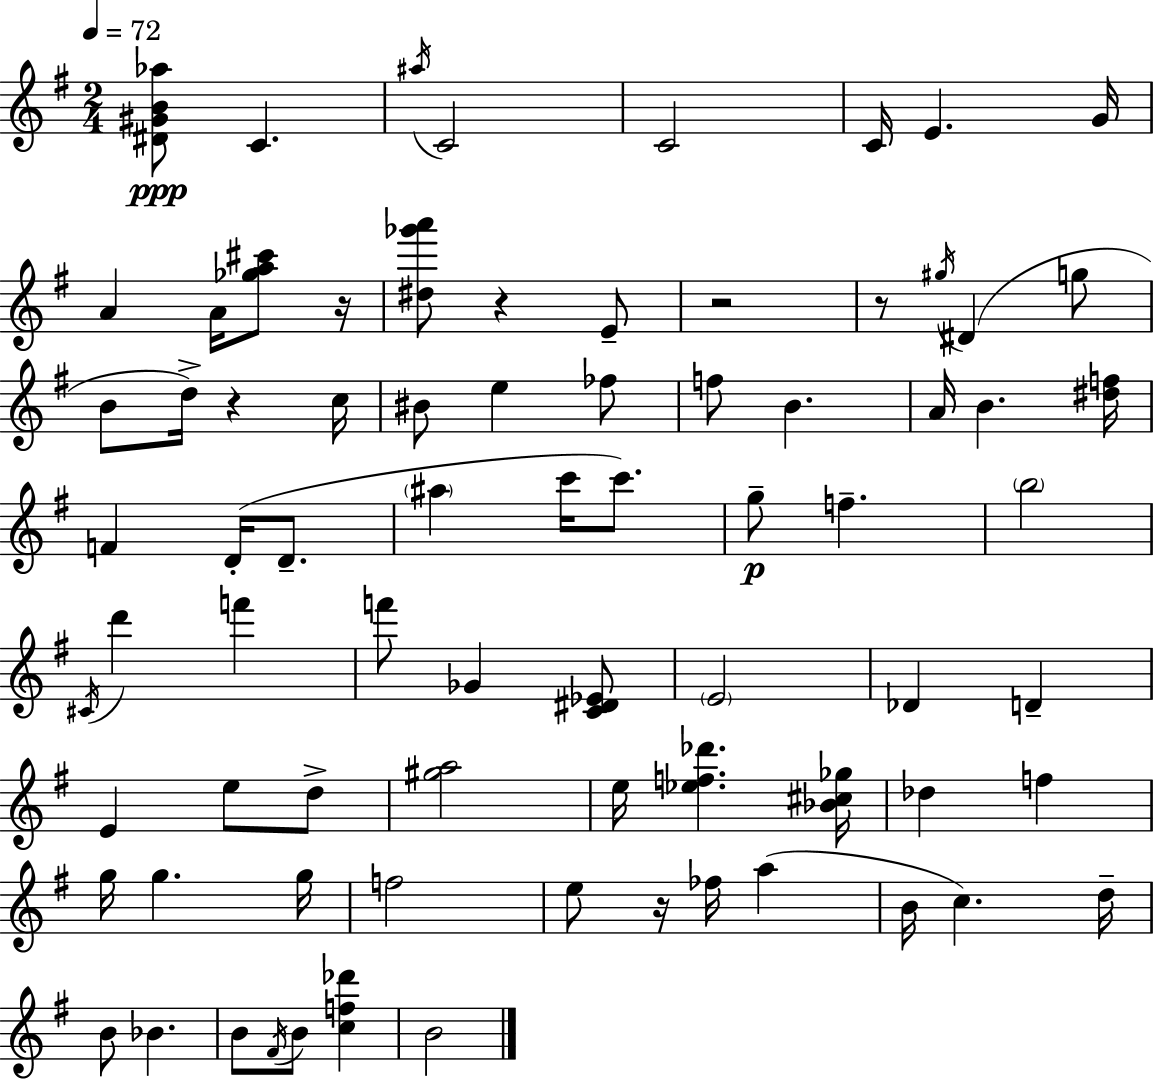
[D#4,G#4,B4,Ab5]/e C4/q. {A#5/s} C4/h C4/h C4/s E4/q. G4/s A4/q A4/s [Gb5,A5,C#6]/e R/s [D#5,Gb6,A6]/e R/q E4/e R/h R/e {G#5/s} D#4/q G5/e B4/e D5/s R/q C5/s B#4/e E5/q Fb5/e F5/e B4/q. A4/s B4/q. [D#5,F5]/s F4/q D4/s D4/e. A#5/q C6/s C6/e. G5/e F5/q. B5/h {C#4/s} D6/q F6/q F6/e Gb4/q [C4,D#4,Eb4]/e E4/h Db4/q D4/q E4/q E5/e D5/e [G#5,A5]/h E5/s [Eb5,F5,Db6]/q. [Bb4,C#5,Gb5]/s Db5/q F5/q G5/s G5/q. G5/s F5/h E5/e R/s Fb5/s A5/q B4/s C5/q. D5/s B4/e Bb4/q. B4/e {F#4/s} B4/e [C5,F5,Db6]/q B4/h